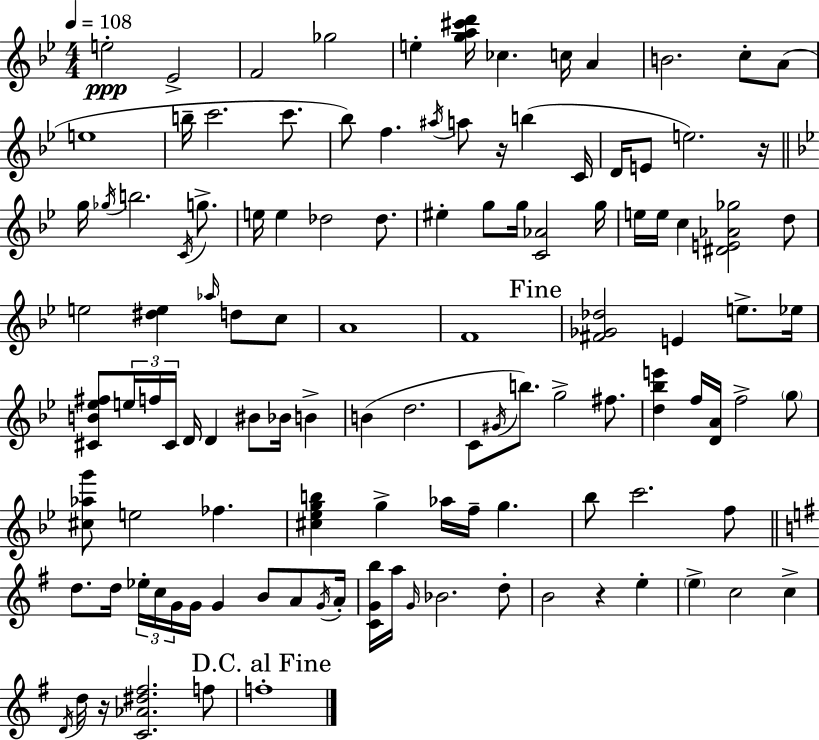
{
  \clef treble
  \numericTimeSignature
  \time 4/4
  \key bes \major
  \tempo 4 = 108
  e''2-.\ppp ees'2-> | f'2 ges''2 | e''4-. <g'' a'' cis''' d'''>16 ces''4. c''16 a'4 | b'2. c''8-. a'8( | \break e''1 | b''16-- c'''2. c'''8. | bes''8) f''4. \acciaccatura { ais''16 } a''8 r16 b''4( c'16 | d'16 e'8 e''2.) r16 | \break \bar "||" \break \key bes \major g''16 \acciaccatura { ges''16 } b''2. \acciaccatura { c'16 } g''8.-> | e''16 e''4 des''2 des''8. | eis''4-. g''8 g''16 <c' aes'>2 g''16 | e''16 e''16 c''4 <dis' e' aes' ges''>2 d''8 | \break e''2 <dis'' e''>4 \grace { aes''16 } d''8 c''8 | a'1 | f'1 | \once \override Score.RehearsalMark.break-visibility = #begin-of-line-invisible \once \override Score.RehearsalMark.self-alignment-X = #RIGHT \mark "Fine" <fis' ges' des''>2 e'4 e''8.-> ees''16 | \break <cis' b' ees'' fis''>8 \tuplet 3/2 { e''16 f''16 cis'16 } d'16 d'4 bis'8 bes'16 b'4-> | b'4( d''2. | c'8 \acciaccatura { gis'16 }) b''8. g''2-> fis''8. | <d'' bes'' e'''>4 f''16 <d' a'>16 f''2-> \parenthesize g''8 | \break <cis'' aes'' g'''>8 e''2 fes''4. | <cis'' ees'' g'' b''>4 g''4-> aes''16 f''16-- g''4. | bes''8 c'''2. f''8 | \bar "||" \break \key g \major d''8. d''16 \tuplet 3/2 { ees''16-. c''16 g'16 } g'16 g'4 b'8 a'8 \acciaccatura { g'16 } a'16-. | <c' g' b''>16 a''16 \grace { g'16 } bes'2. d''8-. | b'2 r4 e''4-. | \parenthesize e''4-> c''2 c''4-> | \break \acciaccatura { d'16 } d''16 r16 <c' aes' dis'' fis''>2. f''8 | f''1-. | \once \override Score.RehearsalMark.break-visibility = #begin-of-line-invisible \once \override Score.RehearsalMark.self-alignment-X = #RIGHT \mark "D.C. al Fine" \bar "|."
}